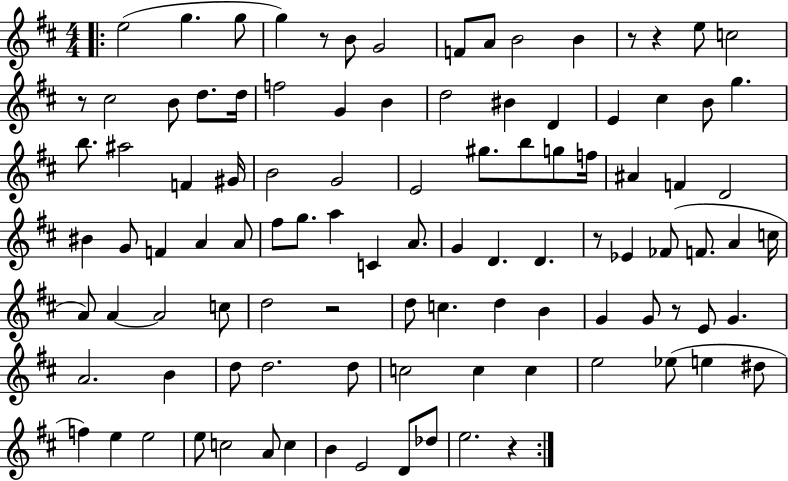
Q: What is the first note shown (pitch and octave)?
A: E5